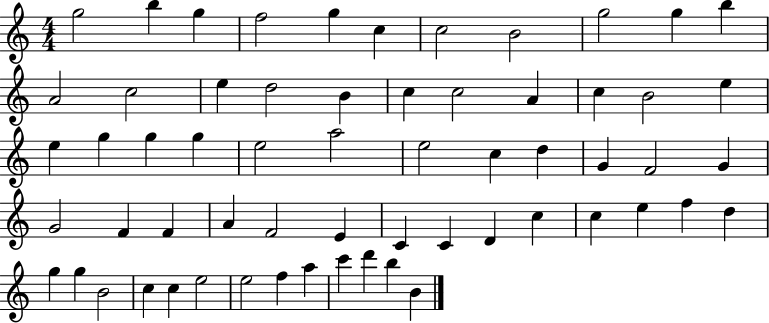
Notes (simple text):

G5/h B5/q G5/q F5/h G5/q C5/q C5/h B4/h G5/h G5/q B5/q A4/h C5/h E5/q D5/h B4/q C5/q C5/h A4/q C5/q B4/h E5/q E5/q G5/q G5/q G5/q E5/h A5/h E5/h C5/q D5/q G4/q F4/h G4/q G4/h F4/q F4/q A4/q F4/h E4/q C4/q C4/q D4/q C5/q C5/q E5/q F5/q D5/q G5/q G5/q B4/h C5/q C5/q E5/h E5/h F5/q A5/q C6/q D6/q B5/q B4/q